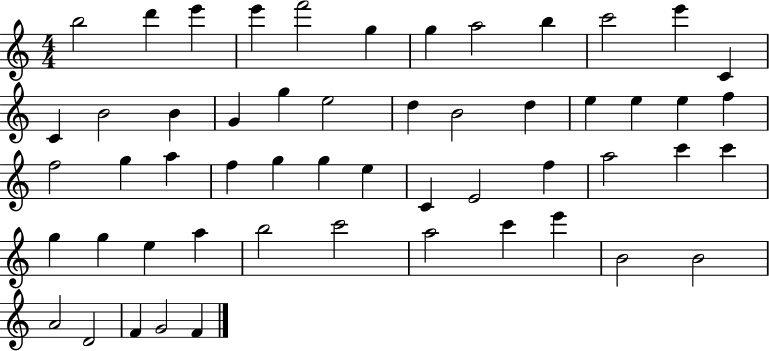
{
  \clef treble
  \numericTimeSignature
  \time 4/4
  \key c \major
  b''2 d'''4 e'''4 | e'''4 f'''2 g''4 | g''4 a''2 b''4 | c'''2 e'''4 c'4 | \break c'4 b'2 b'4 | g'4 g''4 e''2 | d''4 b'2 d''4 | e''4 e''4 e''4 f''4 | \break f''2 g''4 a''4 | f''4 g''4 g''4 e''4 | c'4 e'2 f''4 | a''2 c'''4 c'''4 | \break g''4 g''4 e''4 a''4 | b''2 c'''2 | a''2 c'''4 e'''4 | b'2 b'2 | \break a'2 d'2 | f'4 g'2 f'4 | \bar "|."
}